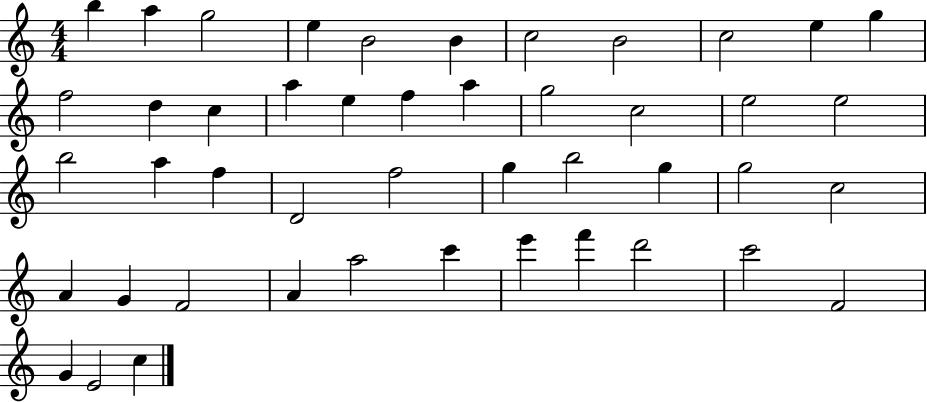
{
  \clef treble
  \numericTimeSignature
  \time 4/4
  \key c \major
  b''4 a''4 g''2 | e''4 b'2 b'4 | c''2 b'2 | c''2 e''4 g''4 | \break f''2 d''4 c''4 | a''4 e''4 f''4 a''4 | g''2 c''2 | e''2 e''2 | \break b''2 a''4 f''4 | d'2 f''2 | g''4 b''2 g''4 | g''2 c''2 | \break a'4 g'4 f'2 | a'4 a''2 c'''4 | e'''4 f'''4 d'''2 | c'''2 f'2 | \break g'4 e'2 c''4 | \bar "|."
}